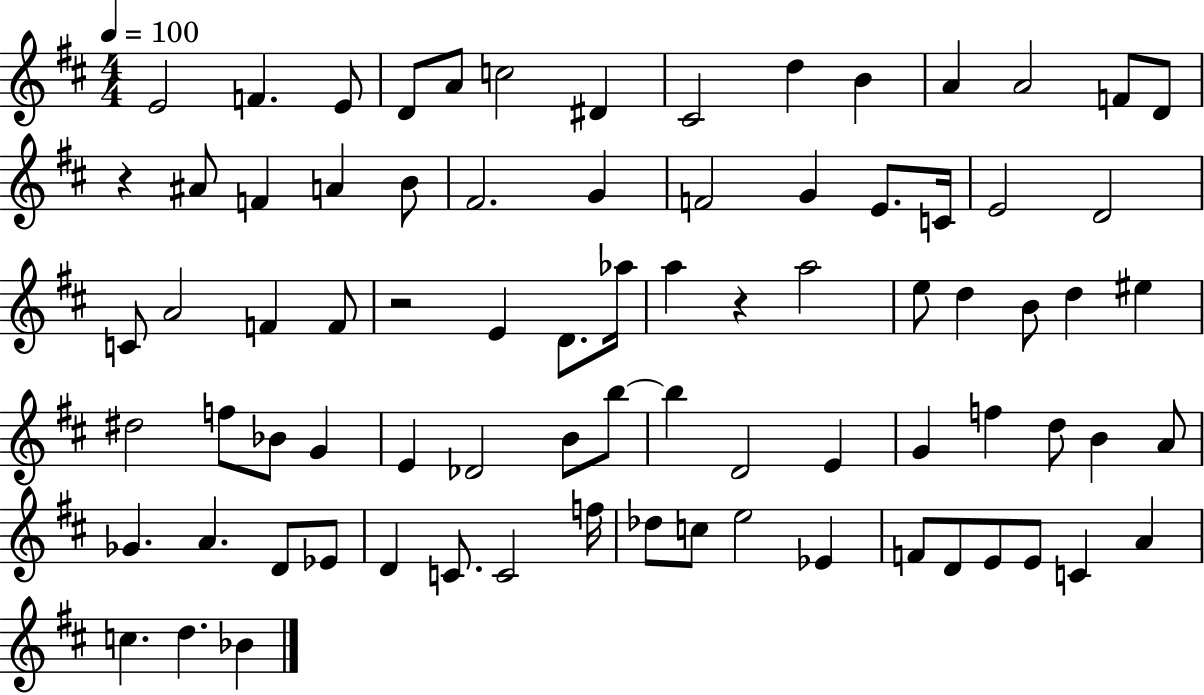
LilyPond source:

{
  \clef treble
  \numericTimeSignature
  \time 4/4
  \key d \major
  \tempo 4 = 100
  e'2 f'4. e'8 | d'8 a'8 c''2 dis'4 | cis'2 d''4 b'4 | a'4 a'2 f'8 d'8 | \break r4 ais'8 f'4 a'4 b'8 | fis'2. g'4 | f'2 g'4 e'8. c'16 | e'2 d'2 | \break c'8 a'2 f'4 f'8 | r2 e'4 d'8. aes''16 | a''4 r4 a''2 | e''8 d''4 b'8 d''4 eis''4 | \break dis''2 f''8 bes'8 g'4 | e'4 des'2 b'8 b''8~ | b''4 d'2 e'4 | g'4 f''4 d''8 b'4 a'8 | \break ges'4. a'4. d'8 ees'8 | d'4 c'8. c'2 f''16 | des''8 c''8 e''2 ees'4 | f'8 d'8 e'8 e'8 c'4 a'4 | \break c''4. d''4. bes'4 | \bar "|."
}